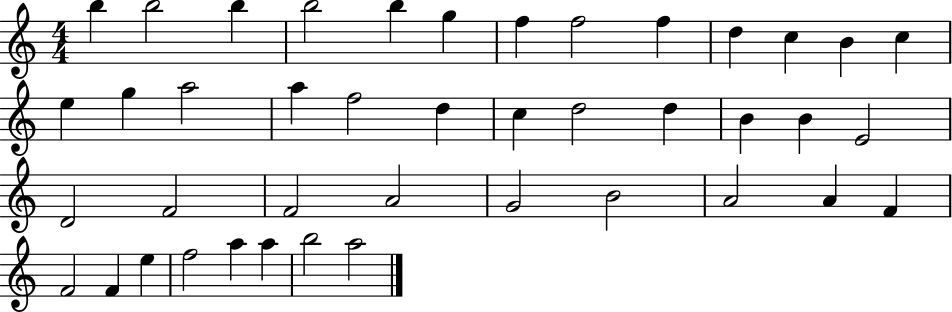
{
  \clef treble
  \numericTimeSignature
  \time 4/4
  \key c \major
  b''4 b''2 b''4 | b''2 b''4 g''4 | f''4 f''2 f''4 | d''4 c''4 b'4 c''4 | \break e''4 g''4 a''2 | a''4 f''2 d''4 | c''4 d''2 d''4 | b'4 b'4 e'2 | \break d'2 f'2 | f'2 a'2 | g'2 b'2 | a'2 a'4 f'4 | \break f'2 f'4 e''4 | f''2 a''4 a''4 | b''2 a''2 | \bar "|."
}